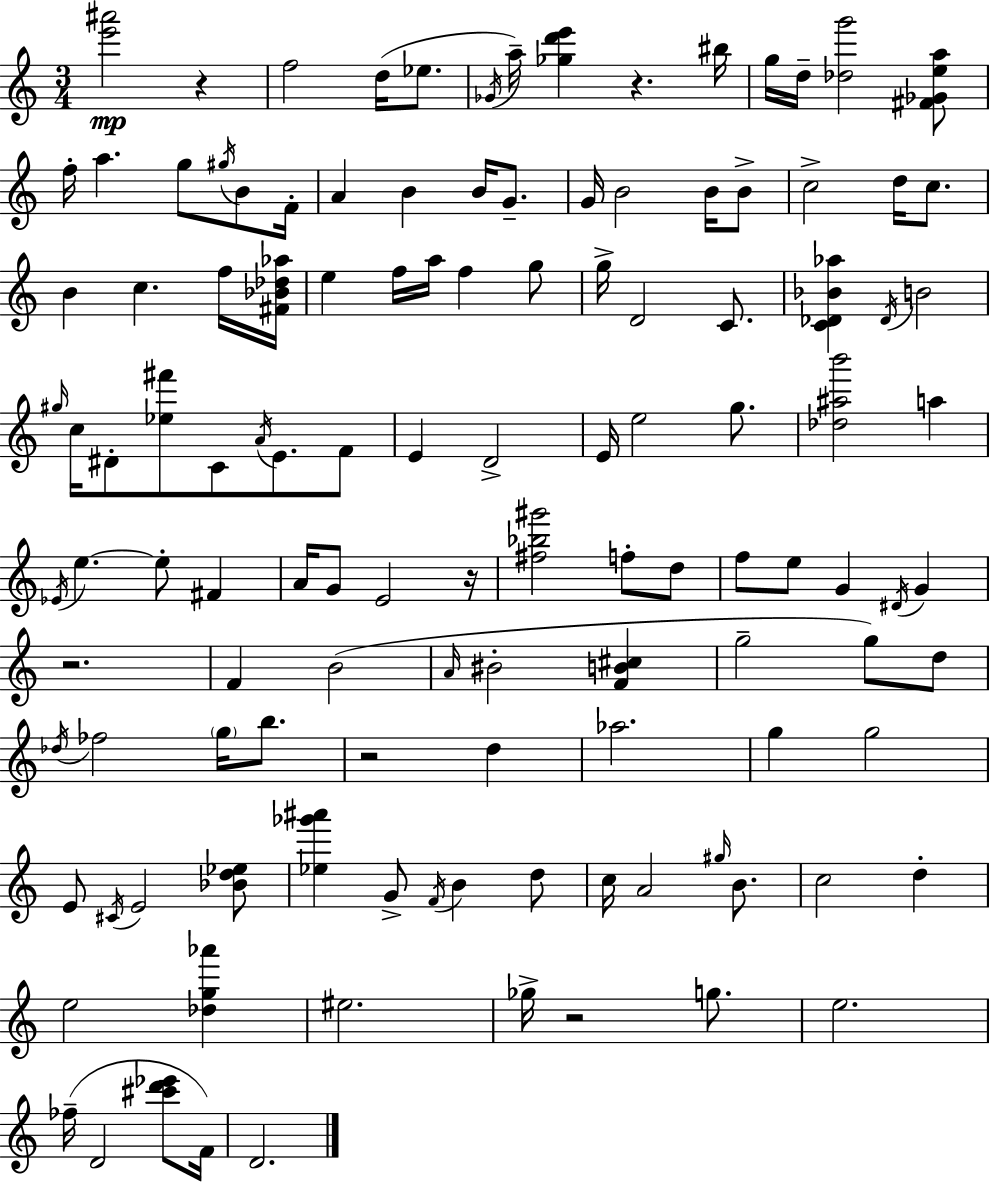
X:1
T:
M:3/4
L:1/8
K:C
!mp![e'^a']4 z2 | f4 (d/2 _e3/2 | {/_G/2} !tenuto!a/2) [_gd'e']2 z3 ^b/2 | g/2 !tenuto!d/2 [_dg']4 [^F_Gea] |
.f/2 a3 g {/^g/2} B .F/2 | A2 B2 B/2 !tenuto!G3/2 | G/2 B4 B/2 !accent!B | !accent!c4 d/2 c3/2 |
B2 c3 f/2 [^F_B_d_a]/2 | e2 f/2 a/2 f2 g | !accent!g/2 D4 C3/2 | [C_D_B_a]2 {/_D/2} =B4 |
{^g/2} c/2 .^D [_e^f'] C {/A/2} =E3/2 =F | E2 !accent!D4 | E/2 e4 g3/2 | [_d^ab']4 =a2 |
{/_E/2} =e3- .=e ^F2 | A/2 G E4 z/2 | [^f_b^g']4 .=f d | f e G2 {/^D/2} G2 |
z6 | F2 (B4 | {A/2} .^B4 [F=B^c]2 | !tenuto!g4 g) d |
{/_d/2} _f4 g/2 b3/2 | z4 d2 | _a6 | g2 g4 |
E {/^C/2} E4 [_Bd_e] | [_e_g'^a']2 !accent!=G {/F/2} B2 d | c/2 A4 {^g/2} B3/2 | c4 .d2 |
e4 [_dg_a']2 | ^e6 | !accent!_g/2 z4 =g3/2 | e6 |
(!tenuto!_f/2 D4 [^c'd'_e'] =F/2) | D6 |]